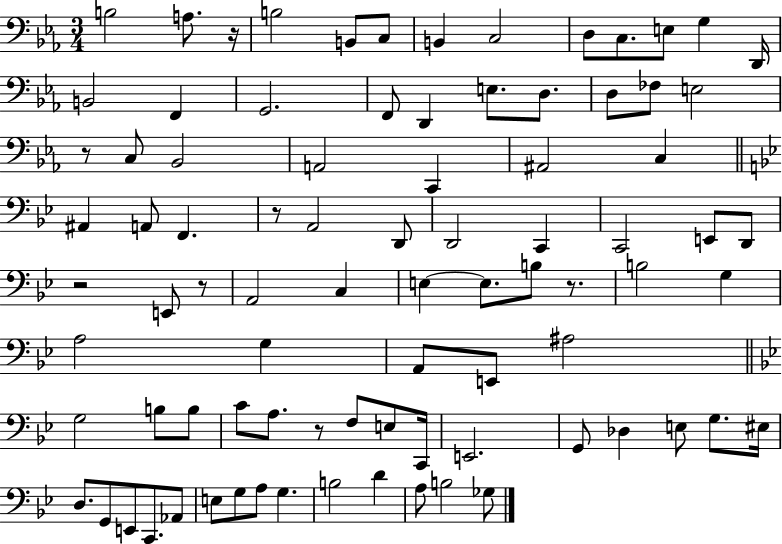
X:1
T:
M:3/4
L:1/8
K:Eb clef=bass
=B,4 =A,3/2 z/2 | =B,4 =B,, C, | =B,,2 C,4 | D, C,3/2 =E, G,2 D,,/2 |
=B,,4 F,,2 | G,,6 | F,, D,,2 =E,3/2 D,3/2 | D, _F, =E,4 |
z C, B,,4 | =A,,4 C,,2 | ^A,,4 C,2 ||
K:Bb clef=bass
^A,,2 =A,, F,,3 | z A,,4 D,, | D,,4 C,,2 | C,,4 =E,, D,, |
z4 =E,, z | A,,4 C,2 | =E,2- =E,3/2 =B, z3/2 | =B,4 G,2 |
A,4 G,2 | A,, =E,, ^A,4 ||
K:Bb clef=bass
G,4 =B, =B, | C A,3/2 z F, =E, C,,/2 | =E,,6 | G,, _D,2 =E, G,3/2 ^E,/2 |
D,3/2 G,, =E,, C,,3/2 _A,, | =E, G, A, G,3 | =B,4 D2 | A, =B,4 _G, |]